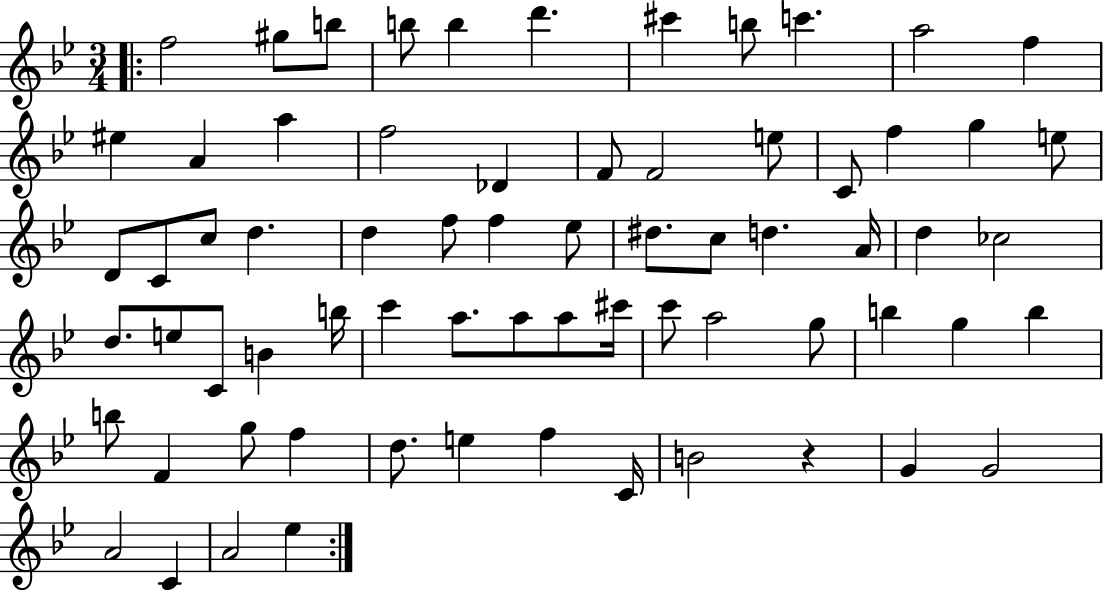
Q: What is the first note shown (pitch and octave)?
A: F5